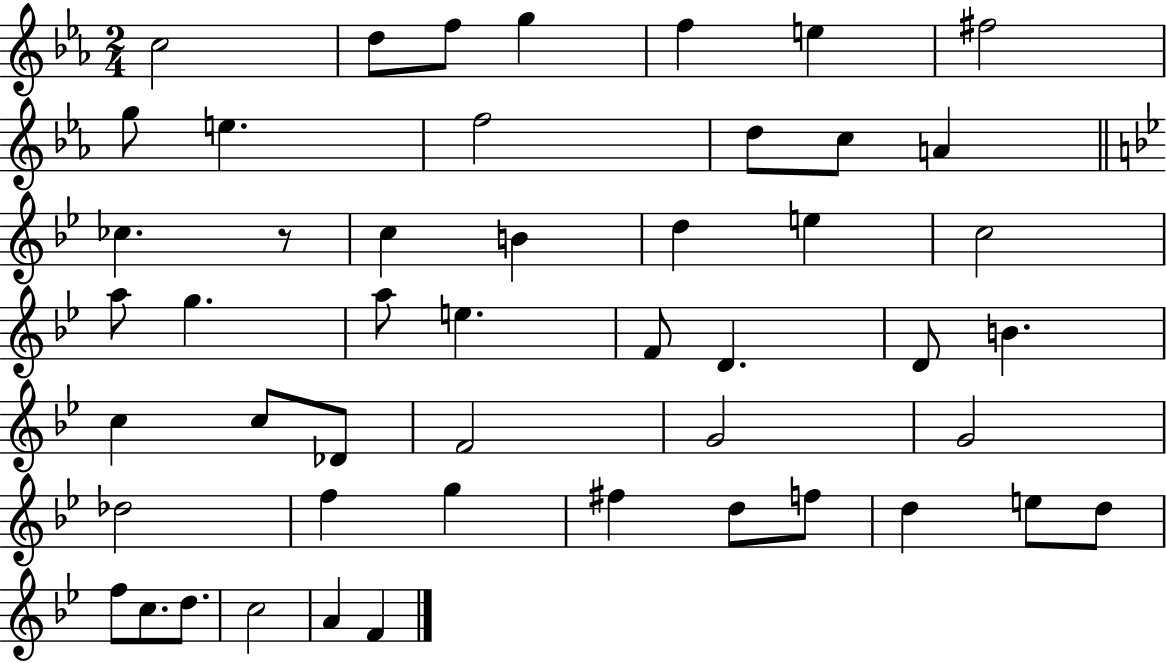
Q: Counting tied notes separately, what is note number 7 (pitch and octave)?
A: F#5